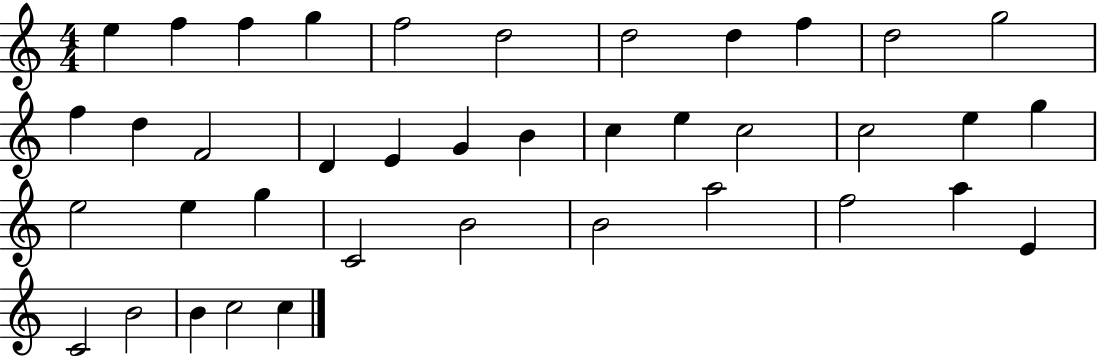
X:1
T:
M:4/4
L:1/8
K:C
e2 f2 f2 g2 | f4 d4 | d4 d2 f2 | d4 g4 |
f2 d2 F4 | D2 E2 G2 B2 | c2 e2 c4 | c4 e2 g2 |
e4 e2 g2 | C4 B4 | B4 a4 | f4 a2 E2 |
C4 B4 | B2 c4 c2 |]